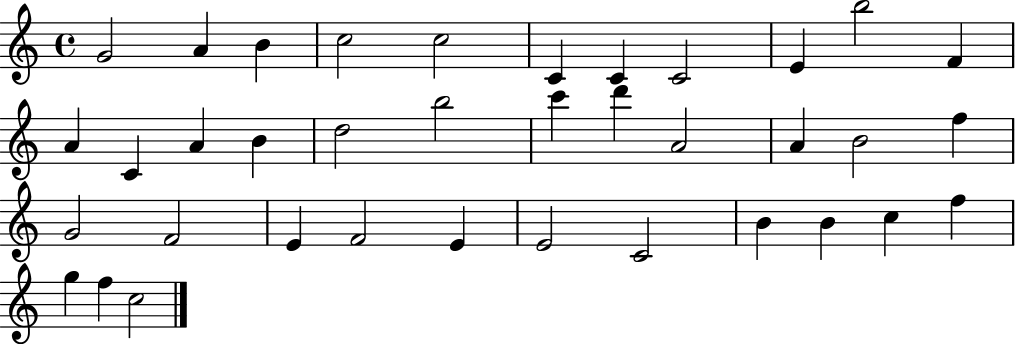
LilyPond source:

{
  \clef treble
  \time 4/4
  \defaultTimeSignature
  \key c \major
  g'2 a'4 b'4 | c''2 c''2 | c'4 c'4 c'2 | e'4 b''2 f'4 | \break a'4 c'4 a'4 b'4 | d''2 b''2 | c'''4 d'''4 a'2 | a'4 b'2 f''4 | \break g'2 f'2 | e'4 f'2 e'4 | e'2 c'2 | b'4 b'4 c''4 f''4 | \break g''4 f''4 c''2 | \bar "|."
}